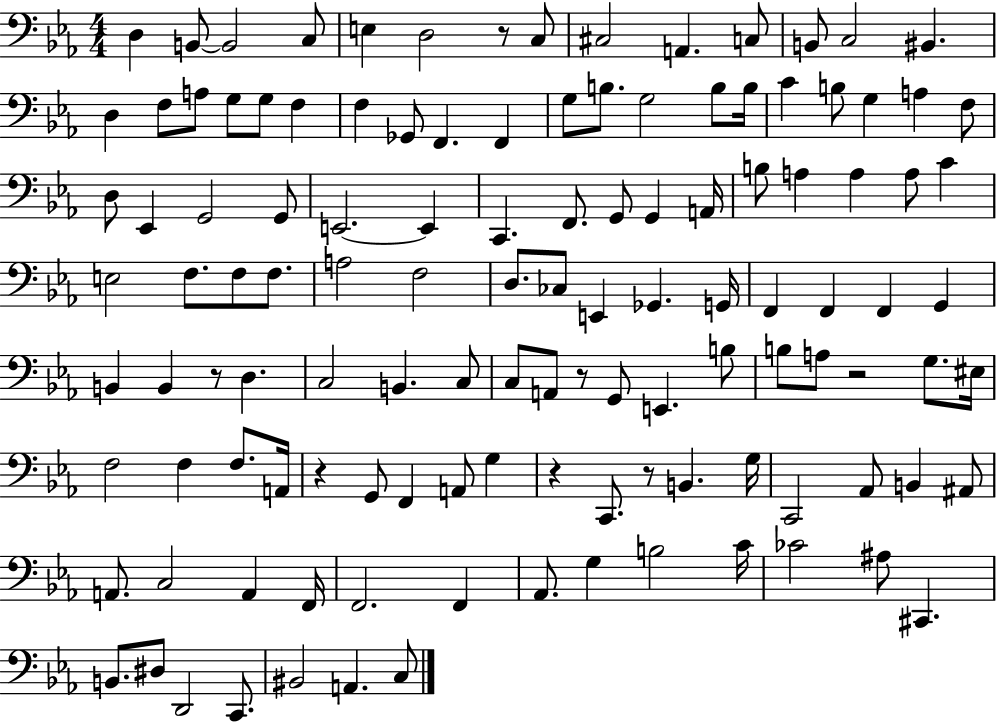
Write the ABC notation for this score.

X:1
T:
M:4/4
L:1/8
K:Eb clef=bass
D,2 =B,,- =B,,4 C, | =E,2 D,4 z C, | ^C,4 =A,,3 =C, | =B,, C,4 ^B,,3 |
D,2 F, =A, G, G, F,2 | F,2 _G,, F,,3 F,,2 | G, =B,3/2 G,4 =B, =B,/2 | C2 =B, G,2 =A,2 F, |
D, E,,2 G,,4 G,, | =E,,6- =E,,2 | C,,3 F,,3/2 G,, G,,2 =A,,/2 | =B, =A,2 =A,2 =A, C2 |
=E,4 F,3/2 F, F,3/2 | =A,4 F,4 | D,3/2 _C, =E,,2 _G,,3 =G,,/2 | F,,2 F,,2 F,,2 G,,2 |
=B,,2 =B,,2 z D,3 | C,4 =B,,3 C, | C, =A,, z G,, =E,,3 =B, | =B, =A, z4 G,3/2 ^E,/2 |
F,4 F,2 F,3/2 =A,,/2 | z2 G,, F,,2 =A,, G,2 | z2 C,,3/2 z =B,,3 G,/2 | C,,4 A,, =B,,2 ^A,, |
=A,,3/2 C,4 =A,,2 F,,/2 | F,,6 F,,2 | A,,3/2 G,2 =B,4 C/2 | _C4 ^A, ^C,,3 |
=B,,3/2 ^D, =D,,4 C,,3/2 | ^B,,4 =A,,3 C, |]